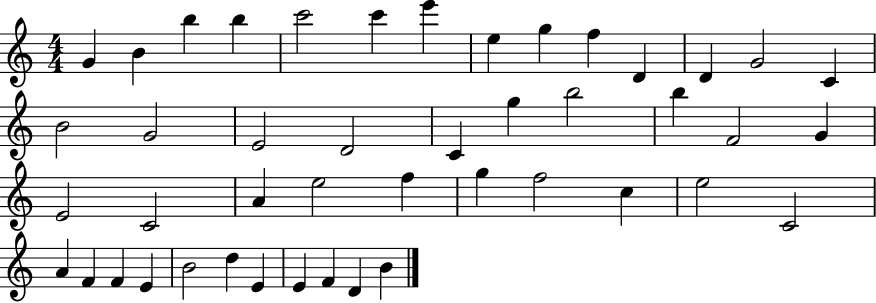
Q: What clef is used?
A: treble